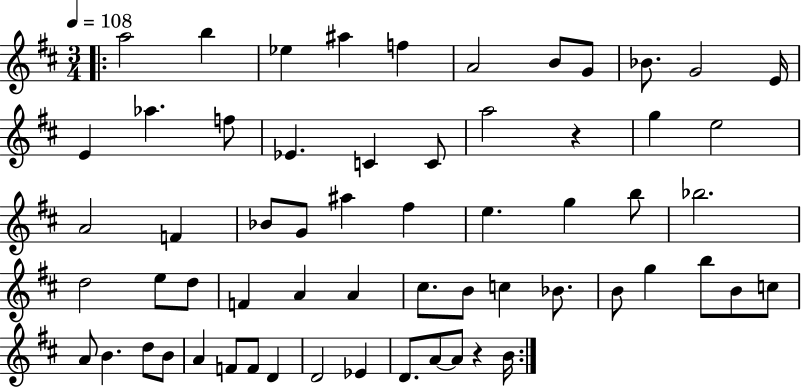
{
  \clef treble
  \numericTimeSignature
  \time 3/4
  \key d \major
  \tempo 4 = 108
  \repeat volta 2 { \bar ".|:" a''2 b''4 | ees''4 ais''4 f''4 | a'2 b'8 g'8 | bes'8. g'2 e'16 | \break e'4 aes''4. f''8 | ees'4. c'4 c'8 | a''2 r4 | g''4 e''2 | \break a'2 f'4 | bes'8 g'8 ais''4 fis''4 | e''4. g''4 b''8 | bes''2. | \break d''2 e''8 d''8 | f'4 a'4 a'4 | cis''8. b'8 c''4 bes'8. | b'8 g''4 b''8 b'8 c''8 | \break a'8 b'4. d''8 b'8 | a'4 f'8 f'8 d'4 | d'2 ees'4 | d'8. a'8~ a'8 r4 b'16 | \break }
}